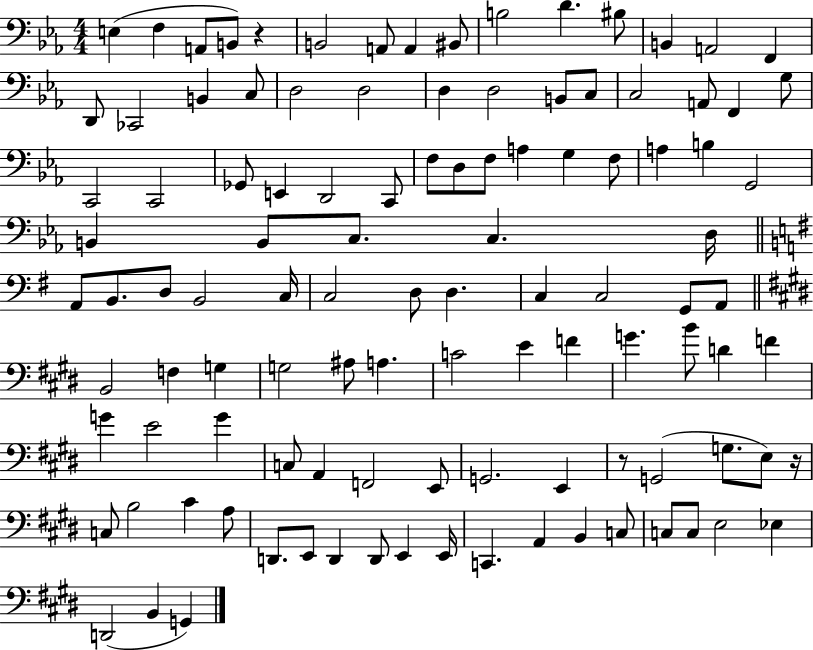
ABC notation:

X:1
T:
M:4/4
L:1/8
K:Eb clef=bass
(=E,2 F,2 =A,, =B,,) z2 | =B,,4 =A,, =A,,2 ^B,, | =B,4 D3 ^B, | =B,,2 =A,,4 F,,2 |
D,, _C,,4 =B,,2 =C, | D,4 D,4 | D,2 D,4 =B,, C, | C,4 =A,, F,,2 G, |
C,,4 C,,4 | _G,, =E,,2 D,,4 C,, | F, D, F, =A,2 G,2 F, | =A,2 =B,2 G,,4 |
=B,,2 =B,, C,3/2 C,3 D,/2 ||
K:G clef=bass
A,, B,,3/2 D, B,,4 C,/2 | C,4 D, D,3 | C,2 C,4 G,, A,, ||
K:E clef=bass
B,,4 =F,2 =G,2 | =G,4 ^A, =A,3 | =C4 E2 =F2 | =G3 B =D2 =F2 |
=G2 E4 =G2 | =C, A,,2 =F,,4 E,, | =G,,6 E,,2 | z (=G,,4 =G,3/2 E,) z/2 |
=C, B,4 ^C2 A, | =D,,3/2 E,, =D,,2 =D,, E,,2 E,,/2 | =C,,3 A,,2 B,,2 =C, | =C, =C, E,4 _E,2 |
(=D,,4 B,,2 =G,,2) |]